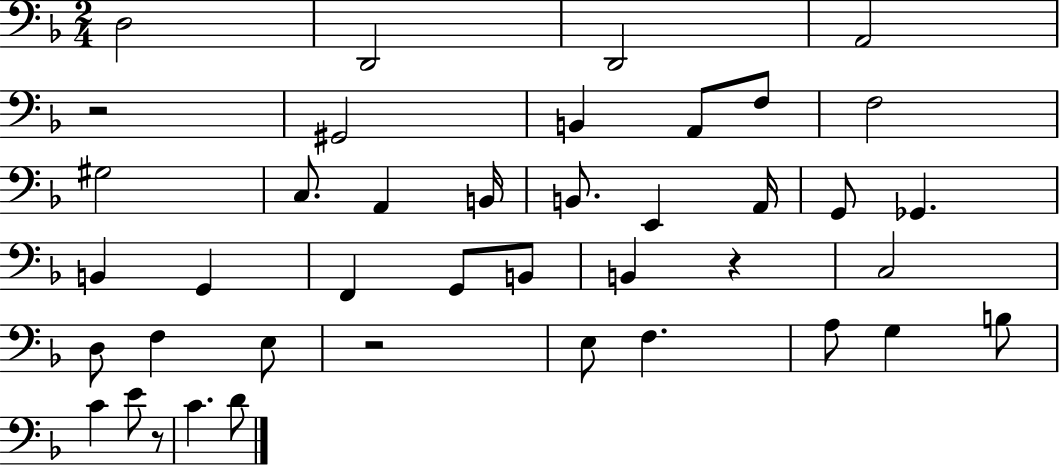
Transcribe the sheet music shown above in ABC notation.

X:1
T:
M:2/4
L:1/8
K:F clef=bass
D,4 | D,,4 | D,,4 | A,,4 |
z4 | ^G,,4 | =B,,2 A,, F, | F,4 |
^G,4 | C,3/2 A,,2 =B,,/2 | =B,,3/2 E,,2 A,,/2 | G,, _G,,3 |
=B,,2 G,,2 | F,,2 G,, =B,, | =B,,2 z2 | C,4 |
D, F,2 E, | z4 | E, F,3 | A, G,2 =B, |
C2 E z | C3 D |]